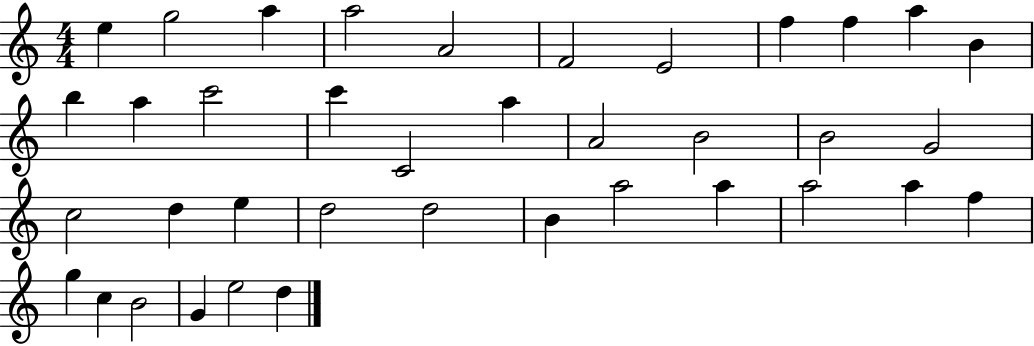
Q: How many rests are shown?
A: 0